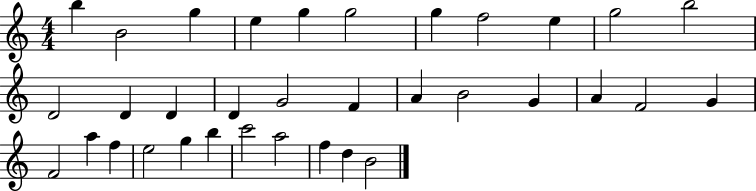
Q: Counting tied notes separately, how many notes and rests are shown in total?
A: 34